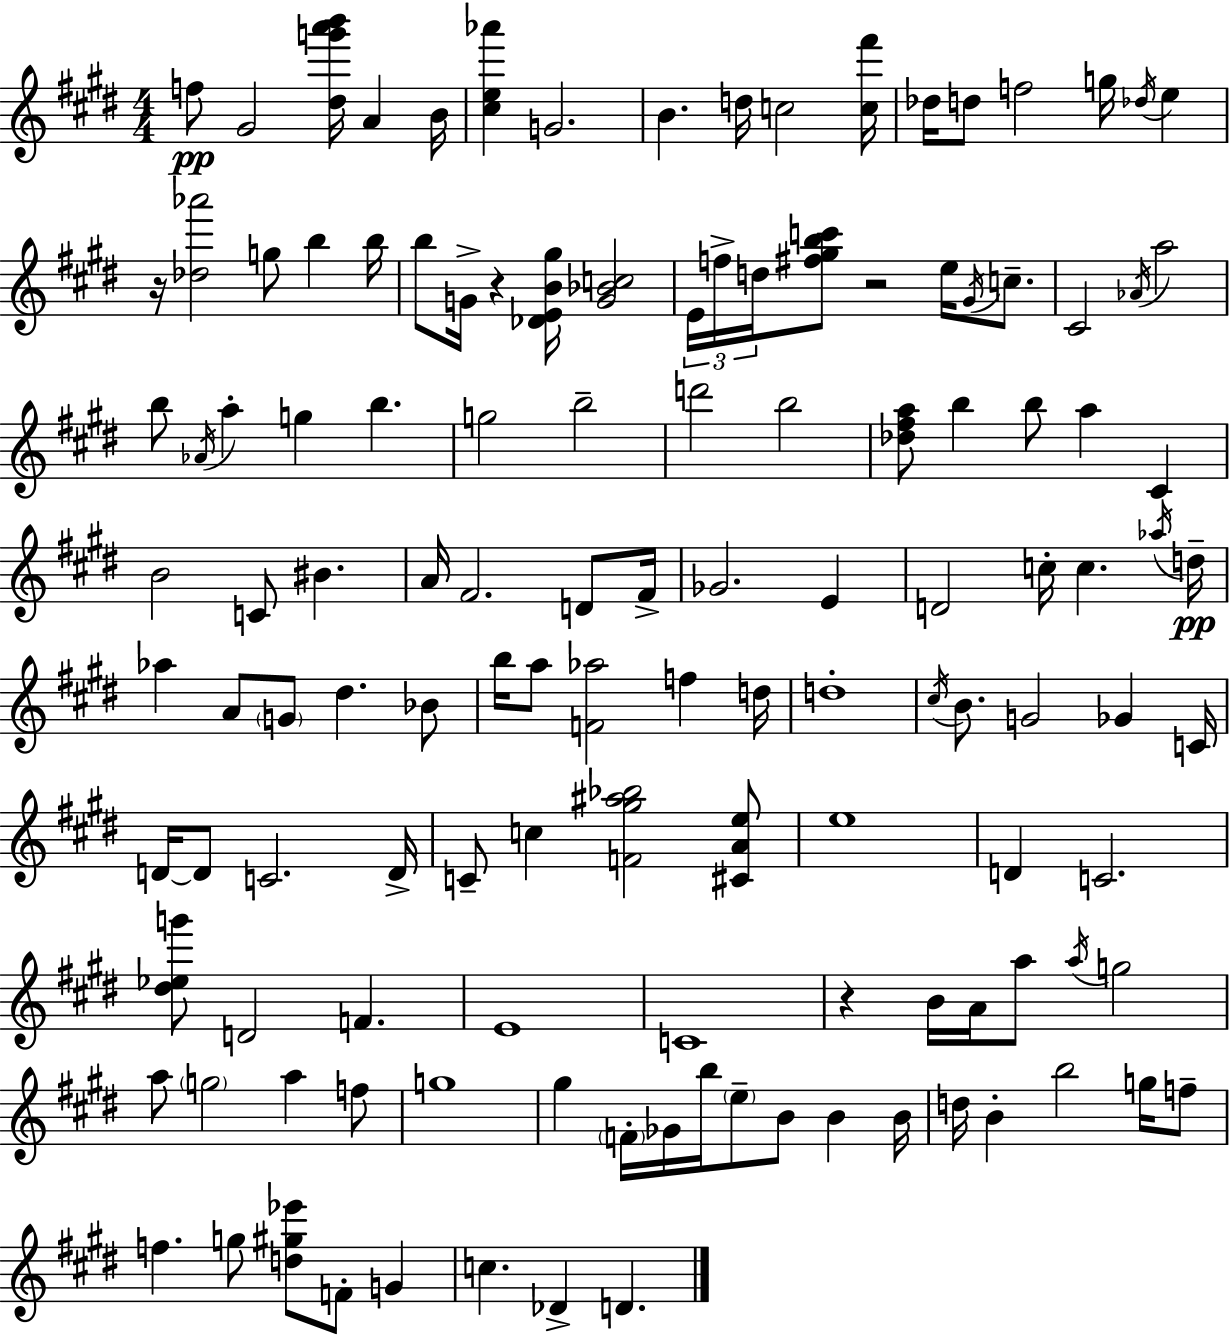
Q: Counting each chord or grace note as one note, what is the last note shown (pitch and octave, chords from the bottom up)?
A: D4